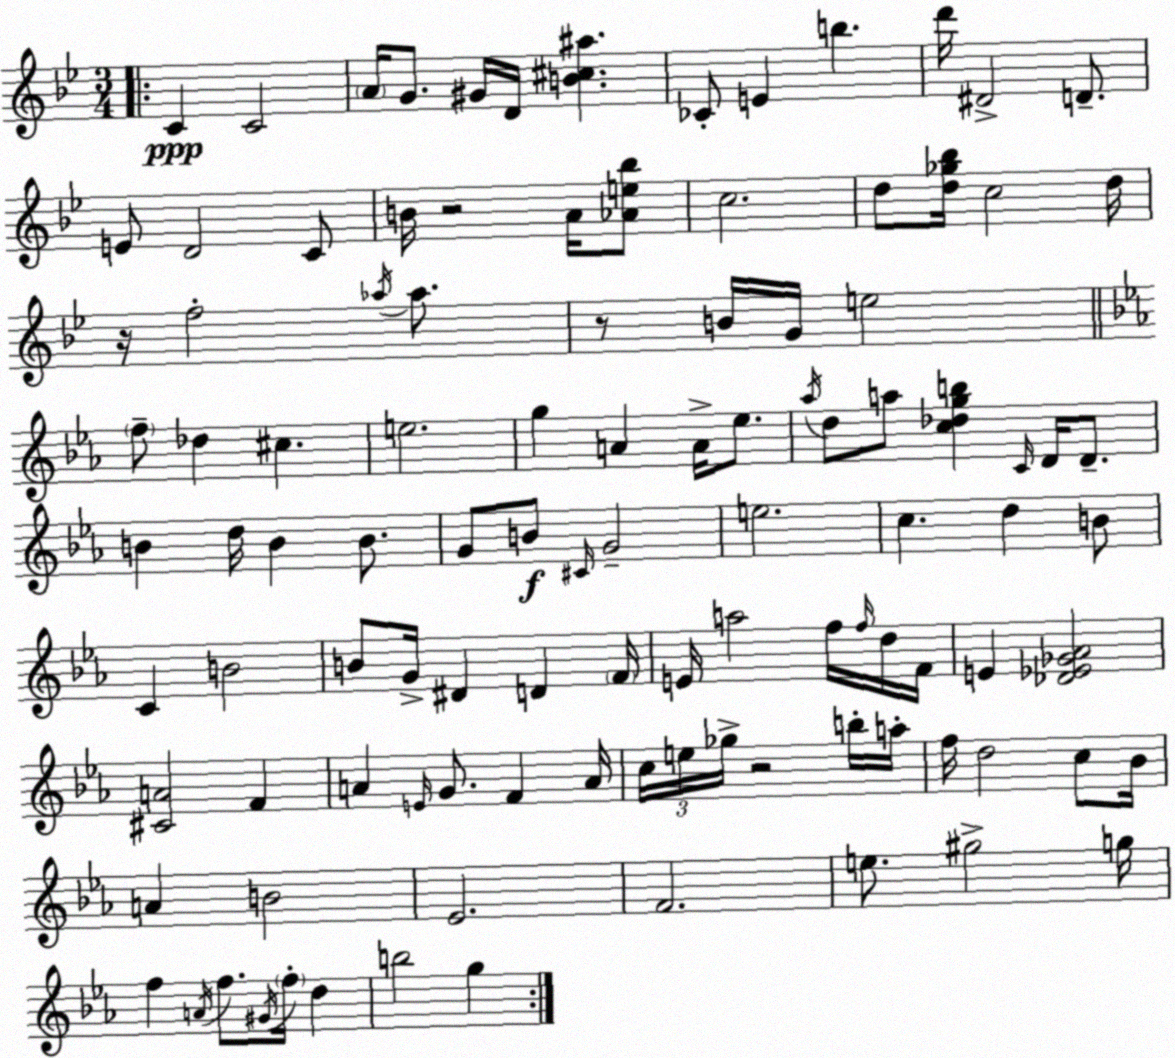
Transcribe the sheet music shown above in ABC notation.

X:1
T:
M:3/4
L:1/8
K:Gm
|: !ppp!C2 C4 | A/2 G3/2 ^G/2 D/2 [=B^c^a]3 | ._C =E2 =b3 | d'/2 !accent!^D4 !tenuto!=D3/2 |
=E D4 C | =B/2 z4 A/2 [_A=e_b] | c6 | d [d_gb]/2 c4 d/2 |
z/2 .f4 {/_a/2} _a3/2 | z =B/2 G/2 =e4 ||
K:Eb
!tenuto!f _d2 ^c3 | =e6 | g2 =A2 !accent!=A/2 e3/2 | {/a/2} d =a [c_dg=b]2 {C/2} =D/2 !tenuto!=D3/2 |
=B2 d/2 =B2 =B3/2 | G !f!=B {^C/2} !tenuto!G4 | =e6 | c3 d2 =B |
C2 =B4 | =B !accent!G/2 ^D2 =D2 F/2 | =E/2 =a4 f/2 {f/2} d/2 F/2 | =E2 [_D_E_GA]4 |
[^C=A]4 F2 | =A2 {=E/2} G3/2 F2 =A/2 | (3c/2 =e/2 !accent!_g/2 z4 .=b/2 .=a/2 | f/2 d4 c B/2 |
=A2 =B4 | E6 | F6 | =e3/2 !accent!^g4 =g/2 |
f2 {/=A/2} f3/2 {/^G/2} .f/2 d2 | =b4 g2 :|